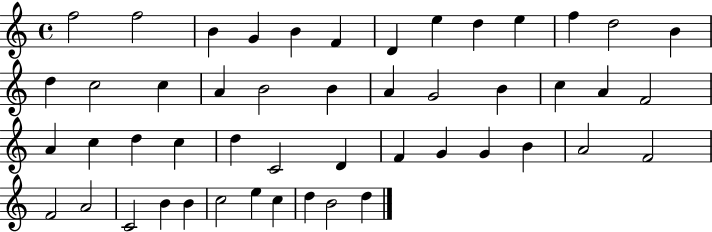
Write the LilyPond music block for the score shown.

{
  \clef treble
  \time 4/4
  \defaultTimeSignature
  \key c \major
  f''2 f''2 | b'4 g'4 b'4 f'4 | d'4 e''4 d''4 e''4 | f''4 d''2 b'4 | \break d''4 c''2 c''4 | a'4 b'2 b'4 | a'4 g'2 b'4 | c''4 a'4 f'2 | \break a'4 c''4 d''4 c''4 | d''4 c'2 d'4 | f'4 g'4 g'4 b'4 | a'2 f'2 | \break f'2 a'2 | c'2 b'4 b'4 | c''2 e''4 c''4 | d''4 b'2 d''4 | \break \bar "|."
}